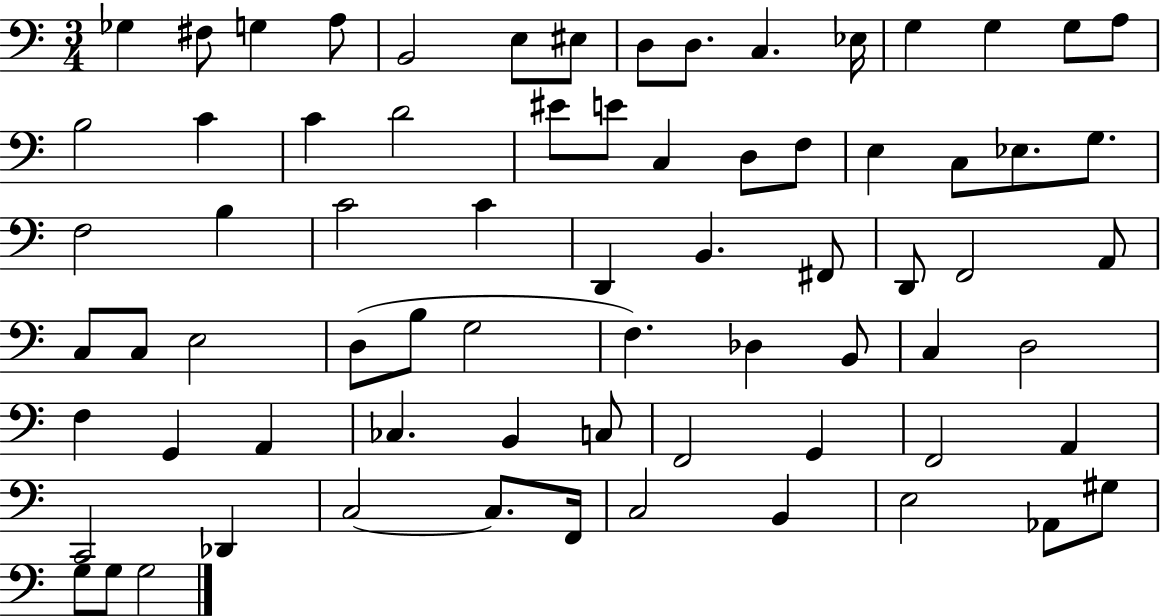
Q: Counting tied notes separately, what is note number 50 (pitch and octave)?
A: F3